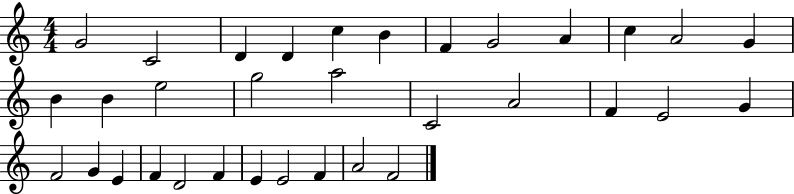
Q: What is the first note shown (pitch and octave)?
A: G4